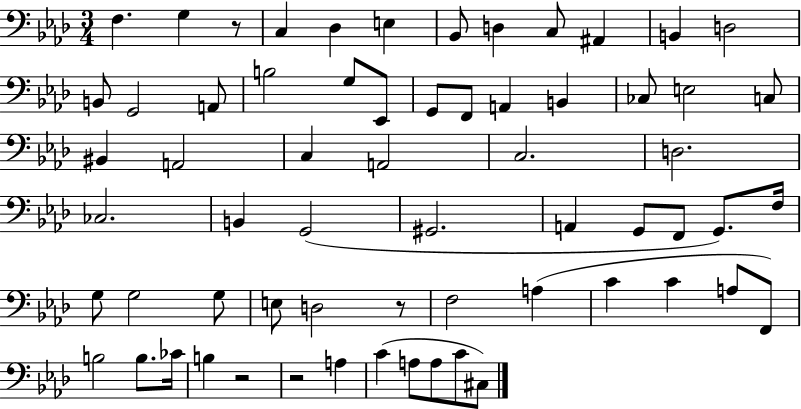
F3/q. G3/q R/e C3/q Db3/q E3/q Bb2/e D3/q C3/e A#2/q B2/q D3/h B2/e G2/h A2/e B3/h G3/e Eb2/e G2/e F2/e A2/q B2/q Cb3/e E3/h C3/e B#2/q A2/h C3/q A2/h C3/h. D3/h. Cb3/h. B2/q G2/h G#2/h. A2/q G2/e F2/e G2/e. F3/s G3/e G3/h G3/e E3/e D3/h R/e F3/h A3/q C4/q C4/q A3/e F2/e B3/h B3/e. Cb4/s B3/q R/h R/h A3/q C4/q A3/e A3/e C4/e C#3/e